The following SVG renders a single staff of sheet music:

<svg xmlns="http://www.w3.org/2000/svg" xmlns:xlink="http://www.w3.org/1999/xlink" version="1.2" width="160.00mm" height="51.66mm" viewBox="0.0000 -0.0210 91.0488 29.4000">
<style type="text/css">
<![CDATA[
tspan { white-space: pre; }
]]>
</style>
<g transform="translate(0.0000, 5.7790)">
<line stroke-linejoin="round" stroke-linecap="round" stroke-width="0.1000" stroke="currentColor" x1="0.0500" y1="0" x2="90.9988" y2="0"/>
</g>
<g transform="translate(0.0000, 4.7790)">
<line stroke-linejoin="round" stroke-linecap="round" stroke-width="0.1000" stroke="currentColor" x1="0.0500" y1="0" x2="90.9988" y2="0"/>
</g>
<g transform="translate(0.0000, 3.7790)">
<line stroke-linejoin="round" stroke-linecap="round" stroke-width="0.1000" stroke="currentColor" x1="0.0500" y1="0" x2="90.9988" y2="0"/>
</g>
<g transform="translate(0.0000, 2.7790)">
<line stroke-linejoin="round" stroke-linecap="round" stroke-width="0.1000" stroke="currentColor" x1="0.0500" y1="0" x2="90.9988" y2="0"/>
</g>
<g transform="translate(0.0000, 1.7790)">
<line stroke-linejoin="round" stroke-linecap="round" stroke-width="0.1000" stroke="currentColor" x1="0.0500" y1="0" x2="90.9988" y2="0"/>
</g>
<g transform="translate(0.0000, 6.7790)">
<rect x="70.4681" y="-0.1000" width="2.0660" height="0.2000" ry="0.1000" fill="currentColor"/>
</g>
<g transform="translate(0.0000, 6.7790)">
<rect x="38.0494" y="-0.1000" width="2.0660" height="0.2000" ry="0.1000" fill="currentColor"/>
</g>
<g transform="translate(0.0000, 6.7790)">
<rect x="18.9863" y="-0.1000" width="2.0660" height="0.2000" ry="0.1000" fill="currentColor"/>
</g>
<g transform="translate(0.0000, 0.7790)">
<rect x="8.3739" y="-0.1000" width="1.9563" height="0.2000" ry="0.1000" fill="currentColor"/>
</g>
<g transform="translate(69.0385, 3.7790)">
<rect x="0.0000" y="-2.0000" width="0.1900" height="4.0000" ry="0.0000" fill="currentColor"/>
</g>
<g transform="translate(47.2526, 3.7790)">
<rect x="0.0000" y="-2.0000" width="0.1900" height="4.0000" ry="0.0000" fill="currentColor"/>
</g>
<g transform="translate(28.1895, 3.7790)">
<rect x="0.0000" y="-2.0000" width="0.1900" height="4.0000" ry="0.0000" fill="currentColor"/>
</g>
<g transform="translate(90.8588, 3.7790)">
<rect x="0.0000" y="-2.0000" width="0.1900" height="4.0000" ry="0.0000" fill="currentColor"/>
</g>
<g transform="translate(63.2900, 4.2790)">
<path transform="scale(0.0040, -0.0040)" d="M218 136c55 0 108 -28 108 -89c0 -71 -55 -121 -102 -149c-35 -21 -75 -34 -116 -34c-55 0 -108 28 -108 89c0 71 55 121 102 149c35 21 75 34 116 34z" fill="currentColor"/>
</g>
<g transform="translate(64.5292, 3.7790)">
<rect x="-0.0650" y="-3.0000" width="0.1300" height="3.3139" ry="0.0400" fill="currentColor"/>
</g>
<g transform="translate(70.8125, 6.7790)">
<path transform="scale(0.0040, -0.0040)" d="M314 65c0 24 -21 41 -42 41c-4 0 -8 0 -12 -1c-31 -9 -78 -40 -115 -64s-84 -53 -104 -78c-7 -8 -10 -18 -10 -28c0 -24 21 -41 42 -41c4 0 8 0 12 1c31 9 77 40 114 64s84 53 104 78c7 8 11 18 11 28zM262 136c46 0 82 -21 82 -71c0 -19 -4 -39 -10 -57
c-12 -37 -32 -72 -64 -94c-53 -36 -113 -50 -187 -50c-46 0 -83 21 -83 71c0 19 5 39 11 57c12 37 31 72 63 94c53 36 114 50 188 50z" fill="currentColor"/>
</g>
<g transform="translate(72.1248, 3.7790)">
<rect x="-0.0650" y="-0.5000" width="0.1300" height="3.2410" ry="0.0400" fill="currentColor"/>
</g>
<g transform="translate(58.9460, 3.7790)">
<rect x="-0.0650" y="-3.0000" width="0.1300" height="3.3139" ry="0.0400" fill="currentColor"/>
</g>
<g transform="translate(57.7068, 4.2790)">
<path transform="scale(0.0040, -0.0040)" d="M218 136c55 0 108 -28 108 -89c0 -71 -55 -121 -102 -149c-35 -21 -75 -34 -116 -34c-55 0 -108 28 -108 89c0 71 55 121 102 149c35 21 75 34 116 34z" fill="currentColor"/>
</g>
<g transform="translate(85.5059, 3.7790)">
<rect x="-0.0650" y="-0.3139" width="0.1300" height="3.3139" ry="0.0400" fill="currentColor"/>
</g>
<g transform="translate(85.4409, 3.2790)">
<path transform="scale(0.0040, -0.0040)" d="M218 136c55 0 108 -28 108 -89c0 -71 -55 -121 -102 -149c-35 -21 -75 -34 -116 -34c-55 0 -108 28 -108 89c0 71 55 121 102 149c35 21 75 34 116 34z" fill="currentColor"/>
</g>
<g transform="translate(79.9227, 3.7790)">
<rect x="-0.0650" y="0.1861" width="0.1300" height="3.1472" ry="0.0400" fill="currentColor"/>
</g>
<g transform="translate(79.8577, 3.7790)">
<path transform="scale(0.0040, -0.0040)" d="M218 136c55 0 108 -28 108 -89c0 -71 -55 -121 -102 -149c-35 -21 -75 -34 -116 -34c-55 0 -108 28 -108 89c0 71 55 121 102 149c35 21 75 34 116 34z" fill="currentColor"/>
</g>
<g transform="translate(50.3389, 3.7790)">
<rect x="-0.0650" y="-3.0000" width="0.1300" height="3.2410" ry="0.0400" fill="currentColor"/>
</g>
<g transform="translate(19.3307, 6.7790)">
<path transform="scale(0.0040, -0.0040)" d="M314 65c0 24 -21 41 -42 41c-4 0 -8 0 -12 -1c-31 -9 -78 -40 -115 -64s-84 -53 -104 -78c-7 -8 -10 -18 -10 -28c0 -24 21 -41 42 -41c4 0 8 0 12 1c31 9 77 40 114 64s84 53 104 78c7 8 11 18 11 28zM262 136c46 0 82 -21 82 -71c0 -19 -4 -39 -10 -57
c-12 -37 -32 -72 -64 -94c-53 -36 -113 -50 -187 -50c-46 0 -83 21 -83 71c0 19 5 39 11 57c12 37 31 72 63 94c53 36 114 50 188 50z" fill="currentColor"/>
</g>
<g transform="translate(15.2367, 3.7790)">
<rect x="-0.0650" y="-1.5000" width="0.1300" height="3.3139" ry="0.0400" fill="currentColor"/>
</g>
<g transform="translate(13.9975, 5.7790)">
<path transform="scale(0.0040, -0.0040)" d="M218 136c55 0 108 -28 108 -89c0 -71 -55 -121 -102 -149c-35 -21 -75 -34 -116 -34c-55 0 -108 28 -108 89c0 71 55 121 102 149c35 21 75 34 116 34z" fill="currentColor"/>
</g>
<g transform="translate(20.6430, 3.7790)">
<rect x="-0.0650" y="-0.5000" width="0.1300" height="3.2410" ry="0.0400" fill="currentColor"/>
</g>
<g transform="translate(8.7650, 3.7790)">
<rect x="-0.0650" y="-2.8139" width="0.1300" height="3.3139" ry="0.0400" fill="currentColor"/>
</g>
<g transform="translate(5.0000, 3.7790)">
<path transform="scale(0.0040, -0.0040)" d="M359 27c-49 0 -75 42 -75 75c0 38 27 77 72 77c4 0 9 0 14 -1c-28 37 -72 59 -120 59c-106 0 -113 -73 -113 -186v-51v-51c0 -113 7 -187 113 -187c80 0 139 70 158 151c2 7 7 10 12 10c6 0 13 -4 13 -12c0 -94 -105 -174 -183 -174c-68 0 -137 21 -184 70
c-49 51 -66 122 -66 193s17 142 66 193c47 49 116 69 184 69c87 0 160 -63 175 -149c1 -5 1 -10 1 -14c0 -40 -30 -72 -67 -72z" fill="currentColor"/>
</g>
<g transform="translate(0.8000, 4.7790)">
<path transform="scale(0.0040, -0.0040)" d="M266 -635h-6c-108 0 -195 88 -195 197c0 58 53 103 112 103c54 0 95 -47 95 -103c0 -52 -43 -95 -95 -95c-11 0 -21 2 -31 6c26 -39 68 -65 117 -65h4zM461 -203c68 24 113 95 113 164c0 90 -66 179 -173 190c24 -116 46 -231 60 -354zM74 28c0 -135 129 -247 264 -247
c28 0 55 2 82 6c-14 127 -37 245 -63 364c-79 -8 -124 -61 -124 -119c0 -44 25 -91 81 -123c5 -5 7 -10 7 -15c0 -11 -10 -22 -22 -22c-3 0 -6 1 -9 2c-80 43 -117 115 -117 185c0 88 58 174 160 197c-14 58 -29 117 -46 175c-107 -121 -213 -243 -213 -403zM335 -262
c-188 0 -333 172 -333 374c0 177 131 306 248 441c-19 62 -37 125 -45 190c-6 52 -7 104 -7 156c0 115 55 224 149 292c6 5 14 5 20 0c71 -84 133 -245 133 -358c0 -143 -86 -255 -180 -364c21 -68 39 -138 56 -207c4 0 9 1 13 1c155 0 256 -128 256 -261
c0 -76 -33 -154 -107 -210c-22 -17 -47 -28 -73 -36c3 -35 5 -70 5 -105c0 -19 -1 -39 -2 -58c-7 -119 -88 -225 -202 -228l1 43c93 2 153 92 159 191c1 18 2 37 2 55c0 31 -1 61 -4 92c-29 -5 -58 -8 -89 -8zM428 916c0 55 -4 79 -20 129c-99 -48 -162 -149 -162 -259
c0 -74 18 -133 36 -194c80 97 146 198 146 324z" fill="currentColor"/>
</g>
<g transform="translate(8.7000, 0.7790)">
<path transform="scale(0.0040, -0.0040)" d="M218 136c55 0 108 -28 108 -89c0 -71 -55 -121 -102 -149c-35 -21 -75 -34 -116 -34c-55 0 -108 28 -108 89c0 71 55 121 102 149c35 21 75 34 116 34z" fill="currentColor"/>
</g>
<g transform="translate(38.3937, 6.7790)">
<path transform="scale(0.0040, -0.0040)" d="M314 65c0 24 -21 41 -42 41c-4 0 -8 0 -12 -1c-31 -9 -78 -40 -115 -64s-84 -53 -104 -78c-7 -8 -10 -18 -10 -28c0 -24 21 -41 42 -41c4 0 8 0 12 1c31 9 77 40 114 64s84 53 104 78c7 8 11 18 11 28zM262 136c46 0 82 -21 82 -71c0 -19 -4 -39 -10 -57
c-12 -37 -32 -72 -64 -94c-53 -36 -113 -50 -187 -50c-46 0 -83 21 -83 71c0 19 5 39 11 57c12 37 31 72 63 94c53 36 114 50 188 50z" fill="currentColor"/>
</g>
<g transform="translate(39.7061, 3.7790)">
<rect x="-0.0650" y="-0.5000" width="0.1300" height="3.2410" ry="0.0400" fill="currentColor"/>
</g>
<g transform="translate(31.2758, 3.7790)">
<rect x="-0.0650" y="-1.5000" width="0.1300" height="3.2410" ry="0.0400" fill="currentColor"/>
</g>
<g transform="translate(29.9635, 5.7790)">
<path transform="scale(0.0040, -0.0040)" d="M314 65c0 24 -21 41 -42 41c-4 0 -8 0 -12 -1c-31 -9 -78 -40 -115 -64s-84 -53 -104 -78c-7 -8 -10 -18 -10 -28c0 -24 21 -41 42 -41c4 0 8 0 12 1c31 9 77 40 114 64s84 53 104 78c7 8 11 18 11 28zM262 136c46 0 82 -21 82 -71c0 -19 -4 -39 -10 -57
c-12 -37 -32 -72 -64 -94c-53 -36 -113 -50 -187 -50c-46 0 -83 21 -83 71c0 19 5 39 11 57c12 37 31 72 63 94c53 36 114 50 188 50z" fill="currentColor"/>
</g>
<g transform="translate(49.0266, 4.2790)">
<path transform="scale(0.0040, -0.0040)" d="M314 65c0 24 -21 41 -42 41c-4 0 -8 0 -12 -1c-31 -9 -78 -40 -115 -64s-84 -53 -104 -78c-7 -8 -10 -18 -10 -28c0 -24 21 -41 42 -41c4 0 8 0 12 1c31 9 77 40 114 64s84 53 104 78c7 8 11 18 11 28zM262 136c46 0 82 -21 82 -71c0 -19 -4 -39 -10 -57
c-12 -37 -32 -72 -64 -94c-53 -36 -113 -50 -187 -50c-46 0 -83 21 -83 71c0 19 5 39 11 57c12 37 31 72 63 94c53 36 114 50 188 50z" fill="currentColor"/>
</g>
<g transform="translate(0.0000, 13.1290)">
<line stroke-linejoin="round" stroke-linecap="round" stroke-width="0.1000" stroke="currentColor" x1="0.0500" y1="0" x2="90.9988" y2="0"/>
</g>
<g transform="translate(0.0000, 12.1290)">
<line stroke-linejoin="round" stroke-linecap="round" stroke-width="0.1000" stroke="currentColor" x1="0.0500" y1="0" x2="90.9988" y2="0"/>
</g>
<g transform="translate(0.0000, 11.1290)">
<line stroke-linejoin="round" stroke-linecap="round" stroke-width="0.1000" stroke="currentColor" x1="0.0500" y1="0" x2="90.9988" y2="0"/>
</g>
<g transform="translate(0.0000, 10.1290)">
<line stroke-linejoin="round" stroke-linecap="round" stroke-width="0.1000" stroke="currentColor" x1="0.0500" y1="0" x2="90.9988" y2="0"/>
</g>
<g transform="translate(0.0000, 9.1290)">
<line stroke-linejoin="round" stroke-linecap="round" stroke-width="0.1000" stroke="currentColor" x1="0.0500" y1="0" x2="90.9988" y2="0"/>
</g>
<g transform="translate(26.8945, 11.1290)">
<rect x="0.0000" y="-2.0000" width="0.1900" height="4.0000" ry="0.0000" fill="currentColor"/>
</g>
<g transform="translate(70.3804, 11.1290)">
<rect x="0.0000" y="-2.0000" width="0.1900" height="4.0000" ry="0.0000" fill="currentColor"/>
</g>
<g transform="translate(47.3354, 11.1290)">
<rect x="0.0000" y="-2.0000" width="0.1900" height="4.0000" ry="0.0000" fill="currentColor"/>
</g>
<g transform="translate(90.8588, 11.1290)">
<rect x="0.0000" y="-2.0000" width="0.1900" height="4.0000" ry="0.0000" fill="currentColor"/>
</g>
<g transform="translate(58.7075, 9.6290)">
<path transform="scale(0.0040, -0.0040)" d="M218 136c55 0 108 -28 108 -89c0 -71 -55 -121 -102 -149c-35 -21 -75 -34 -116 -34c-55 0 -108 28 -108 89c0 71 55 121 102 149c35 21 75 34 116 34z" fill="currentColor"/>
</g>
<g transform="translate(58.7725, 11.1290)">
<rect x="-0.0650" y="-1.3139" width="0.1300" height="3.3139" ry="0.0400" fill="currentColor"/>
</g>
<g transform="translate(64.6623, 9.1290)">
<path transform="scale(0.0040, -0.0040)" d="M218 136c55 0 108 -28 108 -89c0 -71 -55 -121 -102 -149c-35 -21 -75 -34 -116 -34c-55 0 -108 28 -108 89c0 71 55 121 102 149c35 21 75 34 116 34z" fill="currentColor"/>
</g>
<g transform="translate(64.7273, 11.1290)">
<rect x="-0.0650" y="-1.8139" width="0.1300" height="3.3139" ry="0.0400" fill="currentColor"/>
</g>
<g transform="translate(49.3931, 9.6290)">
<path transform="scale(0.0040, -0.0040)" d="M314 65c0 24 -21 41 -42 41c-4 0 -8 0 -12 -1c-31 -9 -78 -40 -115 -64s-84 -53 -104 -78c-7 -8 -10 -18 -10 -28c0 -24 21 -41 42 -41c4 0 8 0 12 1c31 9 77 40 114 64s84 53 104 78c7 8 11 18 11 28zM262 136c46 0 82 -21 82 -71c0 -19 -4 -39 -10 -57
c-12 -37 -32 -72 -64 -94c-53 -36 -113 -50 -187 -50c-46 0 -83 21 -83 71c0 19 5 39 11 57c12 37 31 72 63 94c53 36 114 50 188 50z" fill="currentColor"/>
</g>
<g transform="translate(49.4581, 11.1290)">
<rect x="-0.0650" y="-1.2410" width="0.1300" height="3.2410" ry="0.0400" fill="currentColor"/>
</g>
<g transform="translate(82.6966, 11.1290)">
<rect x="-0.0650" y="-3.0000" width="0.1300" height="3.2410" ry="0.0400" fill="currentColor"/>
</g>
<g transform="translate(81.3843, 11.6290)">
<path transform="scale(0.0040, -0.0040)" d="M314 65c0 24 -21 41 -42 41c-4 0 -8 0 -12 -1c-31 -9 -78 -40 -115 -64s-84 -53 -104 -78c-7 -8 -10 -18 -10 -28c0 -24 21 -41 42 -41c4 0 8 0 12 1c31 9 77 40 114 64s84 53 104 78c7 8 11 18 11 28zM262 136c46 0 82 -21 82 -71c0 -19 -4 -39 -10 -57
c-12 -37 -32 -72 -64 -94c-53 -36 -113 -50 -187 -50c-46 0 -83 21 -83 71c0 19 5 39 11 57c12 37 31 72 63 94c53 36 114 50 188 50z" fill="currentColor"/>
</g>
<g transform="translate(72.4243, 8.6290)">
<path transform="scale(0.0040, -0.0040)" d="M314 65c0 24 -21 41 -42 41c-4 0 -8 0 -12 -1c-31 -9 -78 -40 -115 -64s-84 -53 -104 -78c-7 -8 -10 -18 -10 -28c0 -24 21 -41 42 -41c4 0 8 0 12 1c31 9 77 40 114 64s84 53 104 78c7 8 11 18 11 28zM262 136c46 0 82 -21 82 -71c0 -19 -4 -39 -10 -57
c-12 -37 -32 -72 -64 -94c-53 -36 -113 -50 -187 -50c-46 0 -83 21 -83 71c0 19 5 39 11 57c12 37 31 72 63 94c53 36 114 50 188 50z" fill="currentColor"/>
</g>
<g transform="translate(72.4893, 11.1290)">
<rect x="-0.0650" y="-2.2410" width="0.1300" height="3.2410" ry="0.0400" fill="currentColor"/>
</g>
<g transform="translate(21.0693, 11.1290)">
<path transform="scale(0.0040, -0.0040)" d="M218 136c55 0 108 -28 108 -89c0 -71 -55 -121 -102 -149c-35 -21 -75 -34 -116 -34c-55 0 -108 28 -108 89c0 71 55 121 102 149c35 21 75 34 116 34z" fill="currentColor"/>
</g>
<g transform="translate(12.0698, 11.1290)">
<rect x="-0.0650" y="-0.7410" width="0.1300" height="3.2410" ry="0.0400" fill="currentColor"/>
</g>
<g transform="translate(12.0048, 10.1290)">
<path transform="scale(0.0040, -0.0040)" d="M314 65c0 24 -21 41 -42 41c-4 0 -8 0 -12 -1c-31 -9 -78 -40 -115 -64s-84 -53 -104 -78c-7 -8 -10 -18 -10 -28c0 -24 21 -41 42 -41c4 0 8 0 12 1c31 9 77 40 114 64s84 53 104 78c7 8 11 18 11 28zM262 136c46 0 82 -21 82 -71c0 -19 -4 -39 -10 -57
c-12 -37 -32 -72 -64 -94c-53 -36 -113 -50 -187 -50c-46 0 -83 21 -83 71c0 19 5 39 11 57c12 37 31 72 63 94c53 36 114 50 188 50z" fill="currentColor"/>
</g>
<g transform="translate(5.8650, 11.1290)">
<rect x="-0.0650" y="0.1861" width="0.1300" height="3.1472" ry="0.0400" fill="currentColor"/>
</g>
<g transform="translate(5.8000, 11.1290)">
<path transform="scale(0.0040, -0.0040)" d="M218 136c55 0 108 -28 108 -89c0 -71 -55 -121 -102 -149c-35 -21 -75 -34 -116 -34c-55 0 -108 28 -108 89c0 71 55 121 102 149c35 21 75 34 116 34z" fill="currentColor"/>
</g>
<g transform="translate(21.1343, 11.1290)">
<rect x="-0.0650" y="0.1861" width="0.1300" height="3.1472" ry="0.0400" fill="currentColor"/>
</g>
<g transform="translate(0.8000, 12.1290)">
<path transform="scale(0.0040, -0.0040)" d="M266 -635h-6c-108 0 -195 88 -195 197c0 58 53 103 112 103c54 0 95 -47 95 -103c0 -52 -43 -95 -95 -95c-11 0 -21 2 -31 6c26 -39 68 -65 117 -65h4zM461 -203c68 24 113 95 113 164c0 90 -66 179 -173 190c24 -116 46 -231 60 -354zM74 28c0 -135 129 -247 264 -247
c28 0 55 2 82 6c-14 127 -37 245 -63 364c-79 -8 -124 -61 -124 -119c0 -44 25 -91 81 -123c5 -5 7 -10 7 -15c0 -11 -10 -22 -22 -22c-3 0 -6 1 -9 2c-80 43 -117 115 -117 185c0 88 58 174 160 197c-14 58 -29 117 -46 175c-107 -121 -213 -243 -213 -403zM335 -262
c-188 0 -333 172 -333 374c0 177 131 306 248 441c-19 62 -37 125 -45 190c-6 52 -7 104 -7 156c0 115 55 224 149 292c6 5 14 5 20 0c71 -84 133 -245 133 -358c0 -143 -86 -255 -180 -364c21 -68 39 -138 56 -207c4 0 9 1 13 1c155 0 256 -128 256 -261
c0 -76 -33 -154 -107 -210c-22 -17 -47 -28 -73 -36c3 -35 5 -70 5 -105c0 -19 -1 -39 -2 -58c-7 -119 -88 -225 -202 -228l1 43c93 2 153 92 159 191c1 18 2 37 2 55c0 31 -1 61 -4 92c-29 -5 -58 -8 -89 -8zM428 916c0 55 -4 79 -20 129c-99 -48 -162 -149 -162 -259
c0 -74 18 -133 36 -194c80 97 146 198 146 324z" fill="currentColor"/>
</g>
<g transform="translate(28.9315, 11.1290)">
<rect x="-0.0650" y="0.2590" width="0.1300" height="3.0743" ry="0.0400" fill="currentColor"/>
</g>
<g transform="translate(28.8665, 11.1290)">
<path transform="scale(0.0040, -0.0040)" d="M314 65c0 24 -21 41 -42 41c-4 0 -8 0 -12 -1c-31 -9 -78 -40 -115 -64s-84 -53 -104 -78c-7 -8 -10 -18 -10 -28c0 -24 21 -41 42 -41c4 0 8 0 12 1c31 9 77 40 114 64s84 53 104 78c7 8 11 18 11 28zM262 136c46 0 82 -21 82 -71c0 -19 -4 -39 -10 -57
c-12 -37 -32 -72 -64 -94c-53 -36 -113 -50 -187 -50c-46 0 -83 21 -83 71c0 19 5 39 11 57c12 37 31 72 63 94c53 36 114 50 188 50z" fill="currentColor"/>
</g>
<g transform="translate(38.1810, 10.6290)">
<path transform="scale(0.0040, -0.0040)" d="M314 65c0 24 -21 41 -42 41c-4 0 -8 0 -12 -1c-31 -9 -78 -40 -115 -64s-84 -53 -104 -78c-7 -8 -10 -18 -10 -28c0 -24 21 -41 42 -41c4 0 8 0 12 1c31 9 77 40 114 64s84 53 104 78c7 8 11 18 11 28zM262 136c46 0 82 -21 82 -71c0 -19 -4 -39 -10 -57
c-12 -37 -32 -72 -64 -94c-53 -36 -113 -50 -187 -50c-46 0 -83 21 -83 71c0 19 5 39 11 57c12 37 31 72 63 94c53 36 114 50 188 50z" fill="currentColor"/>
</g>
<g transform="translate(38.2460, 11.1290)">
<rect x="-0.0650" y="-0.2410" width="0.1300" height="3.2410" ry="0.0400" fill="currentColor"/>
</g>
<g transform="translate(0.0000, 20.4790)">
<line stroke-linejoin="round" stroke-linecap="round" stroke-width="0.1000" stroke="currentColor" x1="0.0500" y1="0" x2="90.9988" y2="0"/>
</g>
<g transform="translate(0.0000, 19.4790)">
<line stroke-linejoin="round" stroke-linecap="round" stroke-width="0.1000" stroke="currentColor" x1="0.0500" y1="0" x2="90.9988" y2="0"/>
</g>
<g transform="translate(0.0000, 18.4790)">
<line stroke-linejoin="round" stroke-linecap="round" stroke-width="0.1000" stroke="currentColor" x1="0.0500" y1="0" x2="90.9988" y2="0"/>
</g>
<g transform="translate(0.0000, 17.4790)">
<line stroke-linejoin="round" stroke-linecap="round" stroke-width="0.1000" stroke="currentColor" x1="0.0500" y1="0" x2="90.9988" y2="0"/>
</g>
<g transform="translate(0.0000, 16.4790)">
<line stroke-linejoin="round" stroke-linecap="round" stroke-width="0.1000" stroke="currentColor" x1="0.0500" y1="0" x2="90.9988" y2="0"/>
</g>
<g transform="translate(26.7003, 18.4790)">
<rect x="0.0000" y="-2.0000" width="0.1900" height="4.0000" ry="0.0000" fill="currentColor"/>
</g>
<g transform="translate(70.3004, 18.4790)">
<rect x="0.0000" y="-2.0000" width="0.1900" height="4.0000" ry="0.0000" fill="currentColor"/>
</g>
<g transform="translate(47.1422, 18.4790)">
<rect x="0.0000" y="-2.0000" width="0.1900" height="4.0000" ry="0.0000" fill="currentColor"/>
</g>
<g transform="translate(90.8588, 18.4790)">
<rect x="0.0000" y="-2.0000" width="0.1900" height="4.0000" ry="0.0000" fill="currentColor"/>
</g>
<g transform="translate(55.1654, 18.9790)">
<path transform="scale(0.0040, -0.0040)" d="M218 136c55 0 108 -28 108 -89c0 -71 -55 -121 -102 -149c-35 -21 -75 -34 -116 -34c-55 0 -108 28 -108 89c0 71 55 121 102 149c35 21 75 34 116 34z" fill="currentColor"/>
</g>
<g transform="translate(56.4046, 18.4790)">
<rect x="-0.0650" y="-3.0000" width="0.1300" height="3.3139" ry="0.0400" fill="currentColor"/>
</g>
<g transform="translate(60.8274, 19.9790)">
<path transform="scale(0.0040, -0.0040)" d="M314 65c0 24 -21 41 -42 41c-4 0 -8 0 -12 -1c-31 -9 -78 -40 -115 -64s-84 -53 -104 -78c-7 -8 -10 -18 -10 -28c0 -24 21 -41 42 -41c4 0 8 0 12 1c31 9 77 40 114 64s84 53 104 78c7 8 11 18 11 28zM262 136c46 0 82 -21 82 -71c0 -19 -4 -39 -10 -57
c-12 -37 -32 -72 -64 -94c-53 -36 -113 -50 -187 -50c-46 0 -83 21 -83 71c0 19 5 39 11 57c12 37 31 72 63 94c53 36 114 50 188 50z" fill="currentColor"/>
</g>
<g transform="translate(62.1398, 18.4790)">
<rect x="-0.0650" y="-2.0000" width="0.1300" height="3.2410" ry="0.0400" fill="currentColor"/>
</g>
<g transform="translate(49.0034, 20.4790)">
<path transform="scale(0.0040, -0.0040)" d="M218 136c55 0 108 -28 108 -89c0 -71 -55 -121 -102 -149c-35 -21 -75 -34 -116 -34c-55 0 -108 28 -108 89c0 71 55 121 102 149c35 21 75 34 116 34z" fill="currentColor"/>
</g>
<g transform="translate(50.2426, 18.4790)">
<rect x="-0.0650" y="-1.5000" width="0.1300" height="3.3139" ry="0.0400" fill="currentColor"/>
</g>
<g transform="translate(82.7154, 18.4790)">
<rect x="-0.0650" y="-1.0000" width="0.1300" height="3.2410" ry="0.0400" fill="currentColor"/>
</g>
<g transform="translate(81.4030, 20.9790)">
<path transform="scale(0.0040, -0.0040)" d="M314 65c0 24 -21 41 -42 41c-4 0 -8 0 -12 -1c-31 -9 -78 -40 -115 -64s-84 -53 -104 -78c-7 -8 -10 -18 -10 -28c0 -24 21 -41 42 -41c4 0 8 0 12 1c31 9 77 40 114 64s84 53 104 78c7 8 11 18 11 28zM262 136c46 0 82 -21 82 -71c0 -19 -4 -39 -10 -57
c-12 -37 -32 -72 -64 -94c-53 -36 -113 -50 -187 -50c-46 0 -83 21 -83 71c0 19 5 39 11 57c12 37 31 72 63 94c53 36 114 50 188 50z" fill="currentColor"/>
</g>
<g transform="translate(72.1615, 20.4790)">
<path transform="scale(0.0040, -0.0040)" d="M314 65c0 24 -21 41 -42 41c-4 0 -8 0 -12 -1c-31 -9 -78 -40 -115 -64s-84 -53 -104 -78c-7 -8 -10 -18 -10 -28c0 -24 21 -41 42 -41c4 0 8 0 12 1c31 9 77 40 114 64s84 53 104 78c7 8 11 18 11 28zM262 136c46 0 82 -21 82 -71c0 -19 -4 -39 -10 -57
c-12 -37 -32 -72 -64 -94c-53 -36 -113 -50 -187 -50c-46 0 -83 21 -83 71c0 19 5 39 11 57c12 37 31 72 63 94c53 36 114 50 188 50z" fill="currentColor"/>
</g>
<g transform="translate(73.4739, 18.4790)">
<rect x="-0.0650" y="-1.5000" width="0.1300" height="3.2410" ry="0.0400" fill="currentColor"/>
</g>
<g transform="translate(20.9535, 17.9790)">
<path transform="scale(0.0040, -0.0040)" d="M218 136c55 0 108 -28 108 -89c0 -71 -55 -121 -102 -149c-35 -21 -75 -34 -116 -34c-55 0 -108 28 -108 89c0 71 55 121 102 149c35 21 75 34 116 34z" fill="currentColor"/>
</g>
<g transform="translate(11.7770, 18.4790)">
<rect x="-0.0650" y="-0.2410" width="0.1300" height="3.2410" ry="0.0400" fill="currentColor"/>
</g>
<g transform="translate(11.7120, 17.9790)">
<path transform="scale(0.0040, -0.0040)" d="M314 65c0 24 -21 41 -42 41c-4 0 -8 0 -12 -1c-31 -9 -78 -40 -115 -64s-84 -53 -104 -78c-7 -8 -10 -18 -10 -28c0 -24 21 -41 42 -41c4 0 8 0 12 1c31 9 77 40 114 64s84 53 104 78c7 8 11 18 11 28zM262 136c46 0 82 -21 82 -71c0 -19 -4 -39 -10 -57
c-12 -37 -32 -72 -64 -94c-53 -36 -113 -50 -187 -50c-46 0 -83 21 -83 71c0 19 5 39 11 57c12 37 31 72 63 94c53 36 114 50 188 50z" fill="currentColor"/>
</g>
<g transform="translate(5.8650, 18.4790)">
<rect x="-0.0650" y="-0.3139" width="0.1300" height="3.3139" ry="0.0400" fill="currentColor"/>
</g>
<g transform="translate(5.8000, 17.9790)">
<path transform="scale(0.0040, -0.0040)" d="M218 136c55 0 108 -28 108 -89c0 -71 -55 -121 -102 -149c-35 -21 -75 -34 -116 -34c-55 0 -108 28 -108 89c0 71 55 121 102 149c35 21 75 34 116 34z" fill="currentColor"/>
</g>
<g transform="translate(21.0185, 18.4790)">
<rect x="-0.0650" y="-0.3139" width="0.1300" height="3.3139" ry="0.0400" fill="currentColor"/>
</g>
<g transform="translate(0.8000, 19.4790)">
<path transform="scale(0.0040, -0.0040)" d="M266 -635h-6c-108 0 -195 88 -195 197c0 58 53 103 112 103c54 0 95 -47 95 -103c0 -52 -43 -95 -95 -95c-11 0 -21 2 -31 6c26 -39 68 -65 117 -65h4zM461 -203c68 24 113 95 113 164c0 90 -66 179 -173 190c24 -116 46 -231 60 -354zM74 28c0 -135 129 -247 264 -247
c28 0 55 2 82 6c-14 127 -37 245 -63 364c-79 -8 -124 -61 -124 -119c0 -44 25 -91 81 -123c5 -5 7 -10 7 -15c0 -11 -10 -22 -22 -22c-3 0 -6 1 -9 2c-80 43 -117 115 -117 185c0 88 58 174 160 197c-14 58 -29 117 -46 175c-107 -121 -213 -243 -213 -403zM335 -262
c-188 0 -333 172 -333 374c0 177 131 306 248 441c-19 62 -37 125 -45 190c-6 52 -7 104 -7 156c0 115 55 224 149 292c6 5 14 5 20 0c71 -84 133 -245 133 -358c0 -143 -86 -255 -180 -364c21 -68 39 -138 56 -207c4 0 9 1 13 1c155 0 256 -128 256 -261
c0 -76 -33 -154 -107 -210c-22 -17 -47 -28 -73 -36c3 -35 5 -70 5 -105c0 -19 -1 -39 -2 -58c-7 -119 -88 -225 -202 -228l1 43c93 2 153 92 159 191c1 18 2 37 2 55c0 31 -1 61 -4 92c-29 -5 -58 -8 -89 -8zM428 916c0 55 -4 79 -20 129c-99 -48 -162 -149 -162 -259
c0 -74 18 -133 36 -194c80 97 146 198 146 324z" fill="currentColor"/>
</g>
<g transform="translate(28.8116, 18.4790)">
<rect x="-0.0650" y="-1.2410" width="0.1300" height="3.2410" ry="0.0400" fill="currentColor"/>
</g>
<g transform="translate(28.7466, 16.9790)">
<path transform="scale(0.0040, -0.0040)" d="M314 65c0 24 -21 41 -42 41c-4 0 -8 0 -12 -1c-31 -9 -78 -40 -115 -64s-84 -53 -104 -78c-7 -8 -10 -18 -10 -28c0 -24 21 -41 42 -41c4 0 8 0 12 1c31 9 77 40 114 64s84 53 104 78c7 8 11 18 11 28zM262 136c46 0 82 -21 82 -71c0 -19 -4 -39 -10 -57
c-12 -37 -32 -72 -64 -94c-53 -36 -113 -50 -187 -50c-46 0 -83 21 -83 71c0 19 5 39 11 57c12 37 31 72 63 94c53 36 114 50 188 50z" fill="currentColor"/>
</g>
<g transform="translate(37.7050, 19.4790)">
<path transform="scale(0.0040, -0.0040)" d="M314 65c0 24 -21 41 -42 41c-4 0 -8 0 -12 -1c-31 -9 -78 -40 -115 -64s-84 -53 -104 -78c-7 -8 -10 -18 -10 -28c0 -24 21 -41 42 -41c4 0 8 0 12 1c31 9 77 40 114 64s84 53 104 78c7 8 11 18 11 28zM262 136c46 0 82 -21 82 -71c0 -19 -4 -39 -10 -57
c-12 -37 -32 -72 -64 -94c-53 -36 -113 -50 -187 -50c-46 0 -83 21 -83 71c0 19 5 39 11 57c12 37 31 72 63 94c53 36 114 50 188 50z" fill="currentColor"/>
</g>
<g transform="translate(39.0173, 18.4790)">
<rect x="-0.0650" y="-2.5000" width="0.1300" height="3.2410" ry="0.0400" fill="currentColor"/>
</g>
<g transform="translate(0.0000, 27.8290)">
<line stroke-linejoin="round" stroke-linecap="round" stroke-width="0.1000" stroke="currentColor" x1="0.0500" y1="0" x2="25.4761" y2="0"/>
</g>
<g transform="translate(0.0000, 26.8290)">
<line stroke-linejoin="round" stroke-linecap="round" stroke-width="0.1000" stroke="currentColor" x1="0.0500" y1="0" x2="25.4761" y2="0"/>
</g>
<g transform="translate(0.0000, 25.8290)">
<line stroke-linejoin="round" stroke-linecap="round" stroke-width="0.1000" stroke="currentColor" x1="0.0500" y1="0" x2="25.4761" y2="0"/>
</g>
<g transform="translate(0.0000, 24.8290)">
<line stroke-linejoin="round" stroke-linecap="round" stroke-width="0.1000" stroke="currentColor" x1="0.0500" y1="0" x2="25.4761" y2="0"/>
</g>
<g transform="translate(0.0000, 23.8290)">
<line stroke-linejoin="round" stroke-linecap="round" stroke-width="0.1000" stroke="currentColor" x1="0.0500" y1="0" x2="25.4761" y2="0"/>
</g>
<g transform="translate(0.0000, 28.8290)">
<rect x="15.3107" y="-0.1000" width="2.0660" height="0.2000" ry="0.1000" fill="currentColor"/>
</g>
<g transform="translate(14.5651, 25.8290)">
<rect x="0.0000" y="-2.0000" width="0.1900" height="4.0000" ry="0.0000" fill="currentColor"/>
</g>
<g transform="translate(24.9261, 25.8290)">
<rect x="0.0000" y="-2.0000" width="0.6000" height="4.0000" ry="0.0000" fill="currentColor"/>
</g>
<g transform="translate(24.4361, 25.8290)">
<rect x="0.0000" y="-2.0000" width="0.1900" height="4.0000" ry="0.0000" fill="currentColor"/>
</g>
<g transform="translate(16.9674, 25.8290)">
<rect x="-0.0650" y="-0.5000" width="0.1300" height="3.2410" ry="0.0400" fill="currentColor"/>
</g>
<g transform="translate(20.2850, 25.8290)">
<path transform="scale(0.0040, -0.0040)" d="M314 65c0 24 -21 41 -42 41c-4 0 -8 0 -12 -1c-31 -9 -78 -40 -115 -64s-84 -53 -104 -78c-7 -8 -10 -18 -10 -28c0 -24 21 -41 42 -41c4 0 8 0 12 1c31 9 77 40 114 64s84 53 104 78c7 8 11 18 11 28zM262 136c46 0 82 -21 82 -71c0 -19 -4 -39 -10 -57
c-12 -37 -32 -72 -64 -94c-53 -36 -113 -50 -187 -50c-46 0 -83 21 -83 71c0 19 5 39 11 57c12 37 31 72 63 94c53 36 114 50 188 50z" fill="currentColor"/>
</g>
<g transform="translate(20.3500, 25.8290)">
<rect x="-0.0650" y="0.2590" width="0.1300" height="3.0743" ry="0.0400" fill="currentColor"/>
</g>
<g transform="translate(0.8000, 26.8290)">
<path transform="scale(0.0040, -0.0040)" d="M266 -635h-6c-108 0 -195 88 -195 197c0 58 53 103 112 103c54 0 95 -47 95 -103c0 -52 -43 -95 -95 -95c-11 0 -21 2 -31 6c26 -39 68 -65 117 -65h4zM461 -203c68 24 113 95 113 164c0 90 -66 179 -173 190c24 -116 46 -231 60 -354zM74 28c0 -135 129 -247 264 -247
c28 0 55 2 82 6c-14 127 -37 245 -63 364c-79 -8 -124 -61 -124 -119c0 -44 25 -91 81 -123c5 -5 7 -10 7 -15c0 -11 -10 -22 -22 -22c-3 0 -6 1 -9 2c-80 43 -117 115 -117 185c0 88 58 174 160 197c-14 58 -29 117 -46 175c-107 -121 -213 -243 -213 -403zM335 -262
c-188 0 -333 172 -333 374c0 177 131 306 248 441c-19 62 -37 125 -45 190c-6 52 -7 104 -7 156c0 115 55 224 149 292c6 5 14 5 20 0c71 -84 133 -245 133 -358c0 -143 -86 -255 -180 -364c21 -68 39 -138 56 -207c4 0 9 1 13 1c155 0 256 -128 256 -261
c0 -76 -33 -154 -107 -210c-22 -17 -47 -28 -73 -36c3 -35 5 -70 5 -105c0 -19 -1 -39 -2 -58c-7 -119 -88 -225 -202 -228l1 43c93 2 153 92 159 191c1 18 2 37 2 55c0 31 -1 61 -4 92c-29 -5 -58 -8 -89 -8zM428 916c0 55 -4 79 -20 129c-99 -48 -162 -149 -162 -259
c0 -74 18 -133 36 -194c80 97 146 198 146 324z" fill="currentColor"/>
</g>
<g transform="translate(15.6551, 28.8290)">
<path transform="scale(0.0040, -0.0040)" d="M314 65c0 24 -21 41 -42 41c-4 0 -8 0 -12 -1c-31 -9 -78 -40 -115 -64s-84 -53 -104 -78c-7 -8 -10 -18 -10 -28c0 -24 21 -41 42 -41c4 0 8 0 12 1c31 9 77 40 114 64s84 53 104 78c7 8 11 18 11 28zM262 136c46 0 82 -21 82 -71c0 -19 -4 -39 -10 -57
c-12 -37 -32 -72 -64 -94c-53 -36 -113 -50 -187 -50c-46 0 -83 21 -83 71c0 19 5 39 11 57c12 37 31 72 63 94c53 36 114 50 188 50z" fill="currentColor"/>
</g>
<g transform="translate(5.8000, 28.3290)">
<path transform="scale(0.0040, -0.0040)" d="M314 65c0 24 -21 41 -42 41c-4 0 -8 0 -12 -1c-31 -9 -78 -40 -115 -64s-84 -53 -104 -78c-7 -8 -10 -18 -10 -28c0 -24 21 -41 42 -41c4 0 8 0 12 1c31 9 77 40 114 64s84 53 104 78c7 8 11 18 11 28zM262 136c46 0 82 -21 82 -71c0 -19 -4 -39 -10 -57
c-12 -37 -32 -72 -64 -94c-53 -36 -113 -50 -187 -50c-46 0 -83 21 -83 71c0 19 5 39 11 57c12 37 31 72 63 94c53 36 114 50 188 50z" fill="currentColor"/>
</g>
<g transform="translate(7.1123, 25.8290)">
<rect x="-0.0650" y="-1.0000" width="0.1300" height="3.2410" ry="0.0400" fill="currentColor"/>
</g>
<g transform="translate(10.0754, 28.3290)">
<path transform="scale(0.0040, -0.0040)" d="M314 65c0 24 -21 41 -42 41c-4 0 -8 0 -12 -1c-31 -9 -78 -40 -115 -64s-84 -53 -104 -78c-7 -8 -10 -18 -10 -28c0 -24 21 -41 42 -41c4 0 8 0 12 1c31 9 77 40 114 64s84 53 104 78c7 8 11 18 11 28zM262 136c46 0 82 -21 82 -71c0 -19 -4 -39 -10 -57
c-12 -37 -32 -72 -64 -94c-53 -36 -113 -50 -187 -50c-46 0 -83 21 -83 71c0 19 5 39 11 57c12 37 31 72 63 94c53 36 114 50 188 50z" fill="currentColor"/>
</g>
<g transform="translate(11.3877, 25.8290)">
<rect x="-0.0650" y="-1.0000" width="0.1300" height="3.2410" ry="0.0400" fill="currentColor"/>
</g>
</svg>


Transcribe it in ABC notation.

X:1
T:
M:C
L:1/8
K:C
a2 E2 C4 | E4 C4 | A4 A2 A2 | C4 B2 c2 |
B2 d4 B2 | B4 c4 | e4 e2 f2 | g4 A4 |
c2 c4 c2 | e4 G4 | E2 A2 F4 | E4 D4 |
D4 D4 | C4 B4 |]